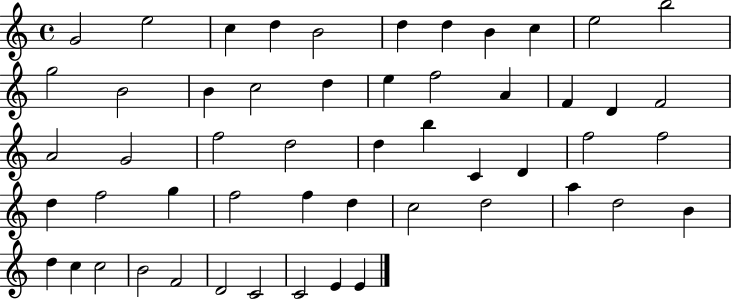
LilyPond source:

{
  \clef treble
  \time 4/4
  \defaultTimeSignature
  \key c \major
  g'2 e''2 | c''4 d''4 b'2 | d''4 d''4 b'4 c''4 | e''2 b''2 | \break g''2 b'2 | b'4 c''2 d''4 | e''4 f''2 a'4 | f'4 d'4 f'2 | \break a'2 g'2 | f''2 d''2 | d''4 b''4 c'4 d'4 | f''2 f''2 | \break d''4 f''2 g''4 | f''2 f''4 d''4 | c''2 d''2 | a''4 d''2 b'4 | \break d''4 c''4 c''2 | b'2 f'2 | d'2 c'2 | c'2 e'4 e'4 | \break \bar "|."
}